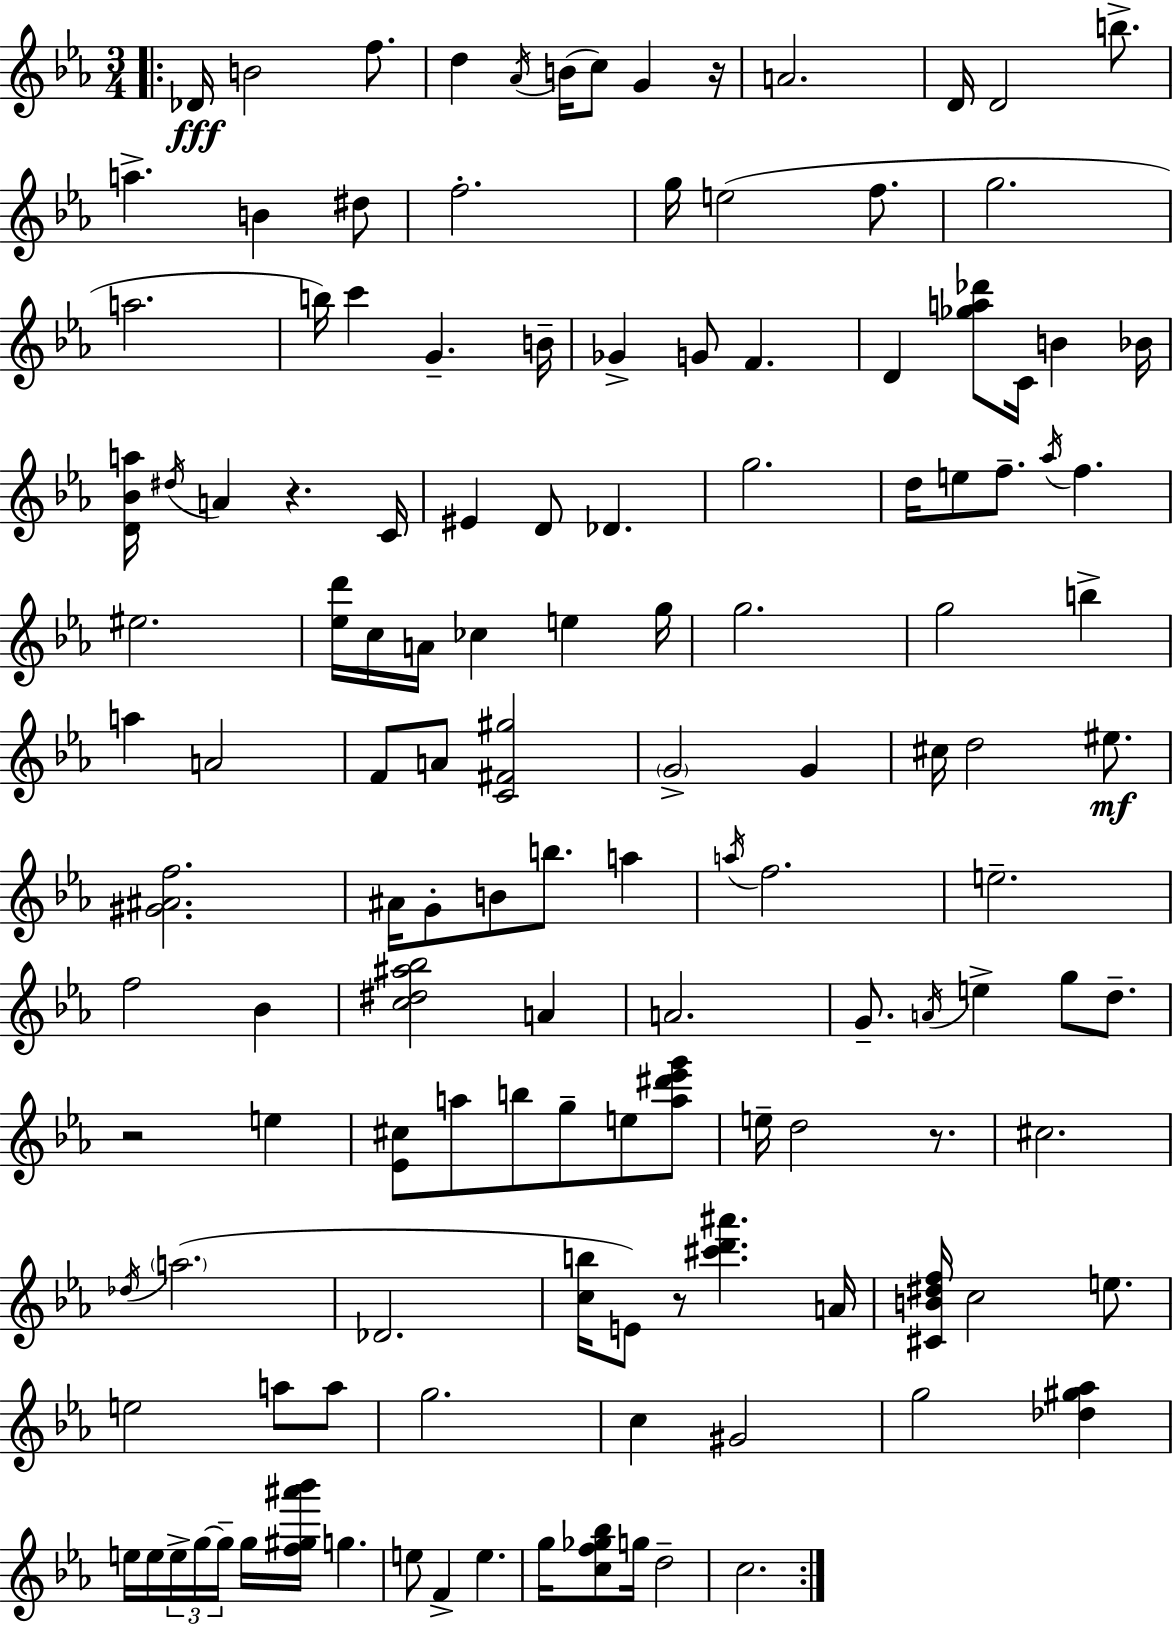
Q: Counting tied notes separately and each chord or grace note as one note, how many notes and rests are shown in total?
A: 134